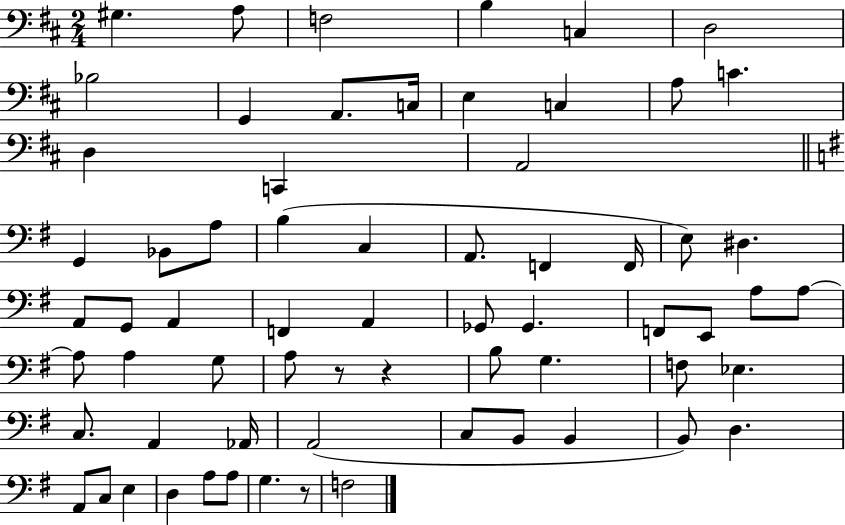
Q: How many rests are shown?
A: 3